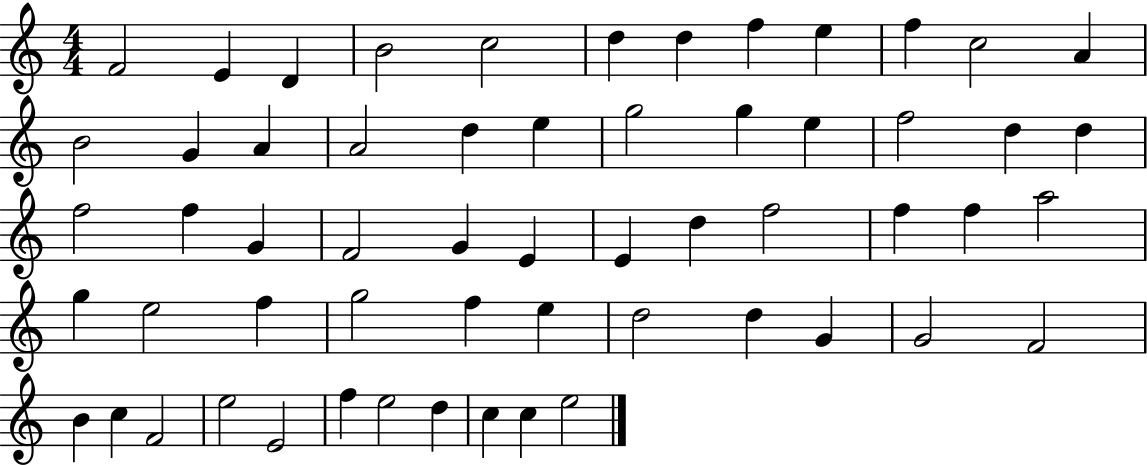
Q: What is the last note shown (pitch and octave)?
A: E5